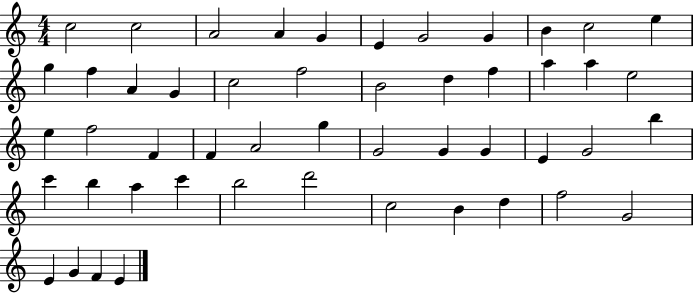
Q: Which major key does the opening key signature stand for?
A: C major